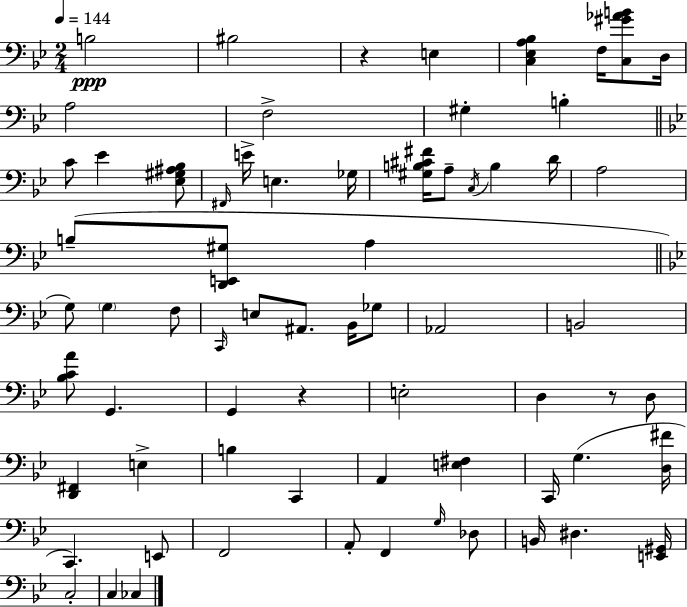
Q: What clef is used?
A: bass